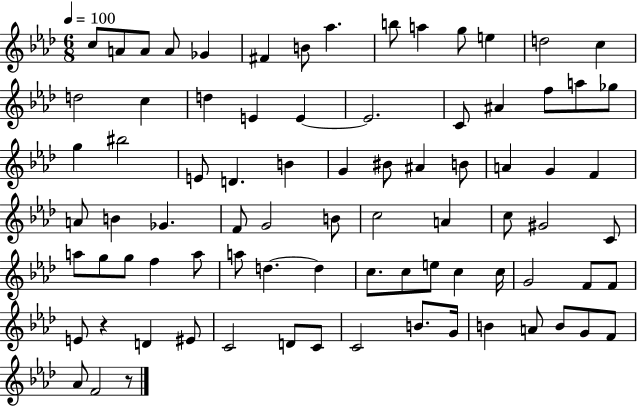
{
  \clef treble
  \numericTimeSignature
  \time 6/8
  \key aes \major
  \tempo 4 = 100
  c''8 a'8 a'8 a'8 ges'4 | fis'4 b'8 aes''4. | b''8 a''4 g''8 e''4 | d''2 c''4 | \break d''2 c''4 | d''4 e'4 e'4~ | e'2. | c'8 ais'4 f''8 a''8 ges''8 | \break g''4 bis''2 | e'8 d'4. b'4 | g'4 bis'8 ais'4 b'8 | a'4 g'4 f'4 | \break a'8 b'4 ges'4. | f'8 g'2 b'8 | c''2 a'4 | c''8 gis'2 c'8 | \break a''8 g''8 g''8 f''4 a''8 | a''8 d''4.~ d''4 | c''8. c''8 e''8 c''4 c''16 | g'2 f'8 f'8 | \break e'8 r4 d'4 eis'8 | c'2 d'8 c'8 | c'2 b'8. g'16 | b'4 a'8 b'8 g'8 f'8 | \break aes'8 f'2 r8 | \bar "|."
}